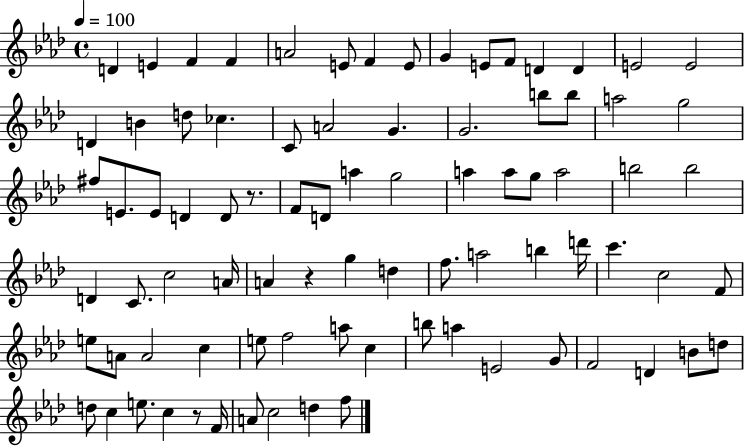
{
  \clef treble
  \time 4/4
  \defaultTimeSignature
  \key aes \major
  \tempo 4 = 100
  d'4 e'4 f'4 f'4 | a'2 e'8 f'4 e'8 | g'4 e'8 f'8 d'4 d'4 | e'2 e'2 | \break d'4 b'4 d''8 ces''4. | c'8 a'2 g'4. | g'2. b''8 b''8 | a''2 g''2 | \break fis''8 e'8. e'8 d'4 d'8 r8. | f'8 d'8 a''4 g''2 | a''4 a''8 g''8 a''2 | b''2 b''2 | \break d'4 c'8. c''2 a'16 | a'4 r4 g''4 d''4 | f''8. a''2 b''4 d'''16 | c'''4. c''2 f'8 | \break e''8 a'8 a'2 c''4 | e''8 f''2 a''8 c''4 | b''8 a''4 e'2 g'8 | f'2 d'4 b'8 d''8 | \break d''8 c''4 e''8. c''4 r8 f'16 | a'8 c''2 d''4 f''8 | \bar "|."
}